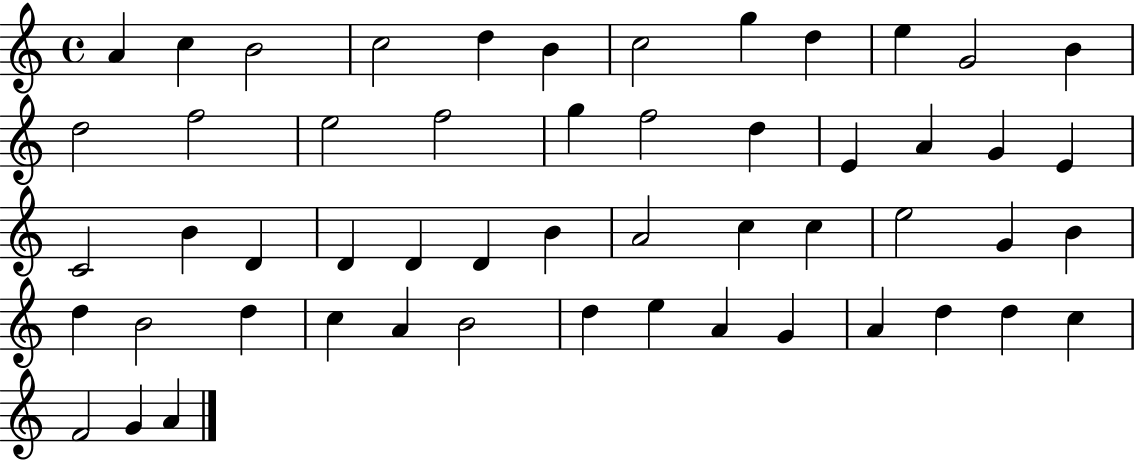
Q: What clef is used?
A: treble